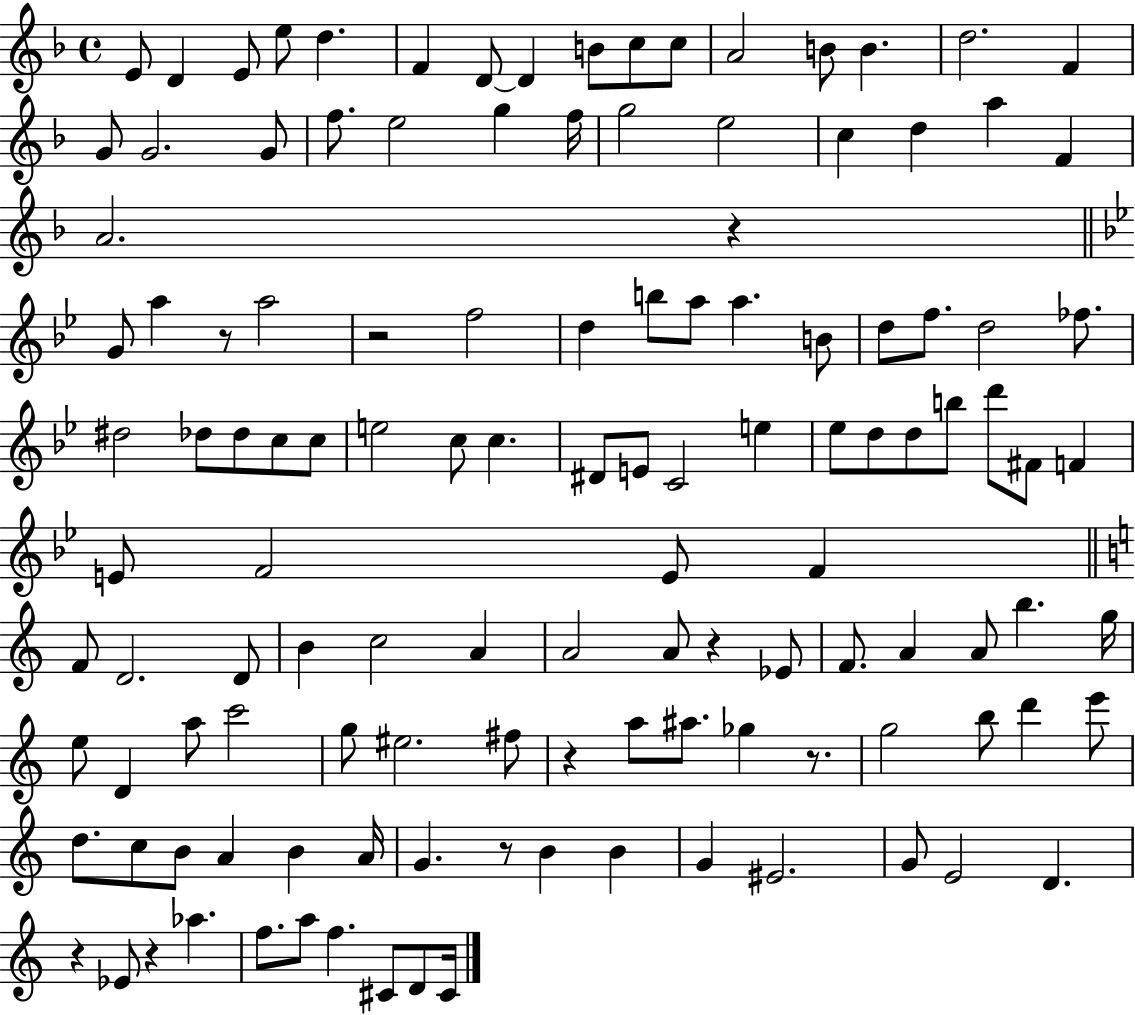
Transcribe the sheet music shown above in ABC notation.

X:1
T:
M:C
L:1/8
K:F
E D2 E e d3 | F2 D- D2 =B c c | A4 =B =B3 | d6 F2 |
G G6 G | f3/2 e4 g2 f/2 | g4 e4 | c2 d2 a2 F2 |
A6 z2 ||
K:Bb
G a2 z a4 | z4 f4 | d2 =b a a3 =B | d f3/2 d4 _f3/2 |
^d4 _d _d c c | =e4 c c3 | ^D =E C4 =e2 | e d d =b d' ^F =F2 |
=E F4 =E F2 ||
K:C
F D6 D | B2 c4 A2 | A4 A z2 _E | F3/2 A2 A b3 g/2 |
e D2 a c'4 | g ^e6 ^f | z2 a ^a3/2 _g2 z3/2 | g4 b d'2 e' |
d3/2 c B A2 B2 A/2 | G3 z B2 B2 | G2 ^E6 | G E4 D3 |
z2 _E z2 _a3 | f3/2 a f3 ^C D ^C/2 |]